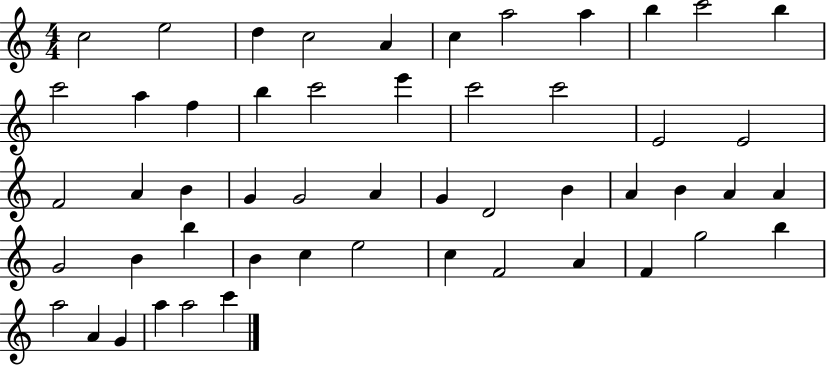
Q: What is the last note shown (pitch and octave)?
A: C6